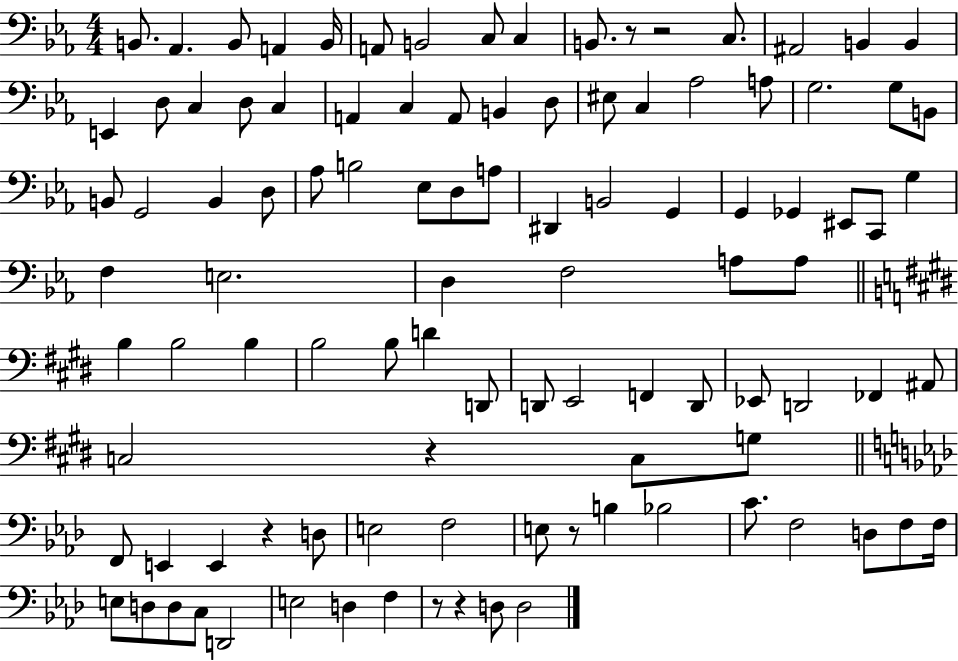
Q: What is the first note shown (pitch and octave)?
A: B2